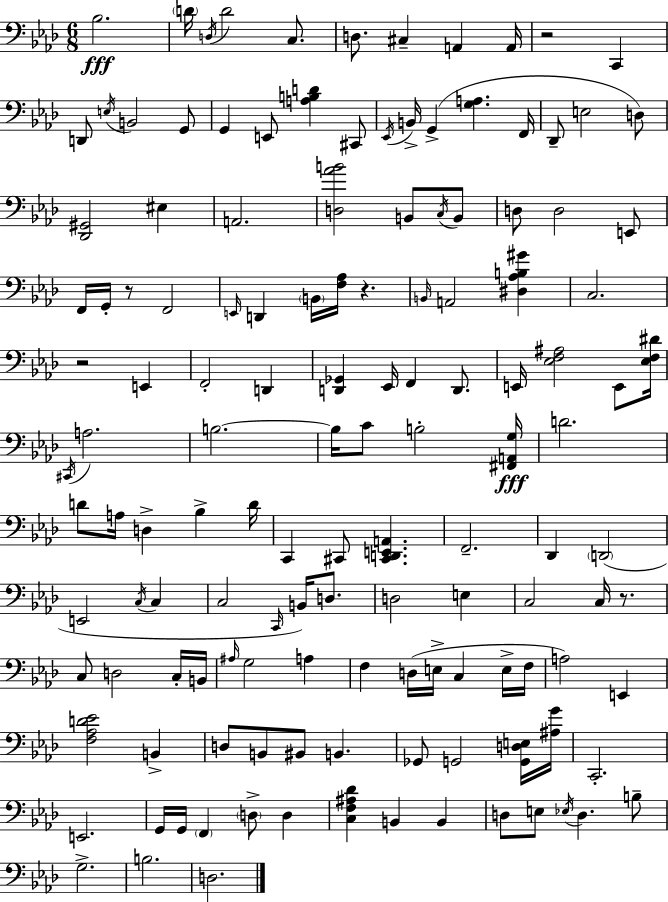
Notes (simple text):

Bb3/h. D4/s {D3/s} D4/h C3/e. D3/e. C#3/q A2/q A2/s R/h C2/q D2/e {E3/s} B2/h G2/e G2/q E2/e [A3,B3,D4]/q C#2/e {Eb2/s} B2/s G2/q [G3,A3]/q. F2/s Db2/e E3/h D3/e [Db2,G#2]/h E#3/q A2/h. [D3,Ab4,B4]/h B2/e {C3/s} B2/e D3/e D3/h E2/e F2/s G2/s R/e F2/h {E2/s} D2/q B2/s [F3,Ab3]/s R/q. {B2/s} A2/h [D#3,Ab3,B3,G#4]/q C3/h. R/h E2/q F2/h D2/q [D2,Gb2]/q Eb2/s F2/q D2/e. E2/s [Eb3,F3,A#3]/h E2/e [Eb3,F3,D#4]/s {C#2/s} A3/h. B3/h. B3/s C4/e B3/h [F#2,A2,G3]/s D4/h. D4/e A3/s D3/q Bb3/q D4/s C2/q C#2/e [C#2,D2,E2,A2]/q. F2/h. Db2/q D2/h E2/h {C3/s} C3/q C3/h {C2/s} B2/s D3/e. D3/h E3/q C3/h C3/s R/e. C3/e D3/h C3/s B2/s {A#3/s} G3/h A3/q F3/q D3/s E3/s C3/q E3/s F3/s A3/h E2/q [F3,Ab3,D4,Eb4]/h B2/q D3/e B2/e B#2/e B2/q. Gb2/e G2/h [G2,D3,E3]/s [A#3,G4]/s C2/h. E2/h. G2/s G2/s F2/q D3/e D3/q [C3,F3,A#3,Db4]/q B2/q B2/q D3/e E3/e {Eb3/s} D3/q. B3/e G3/h. B3/h. D3/h.